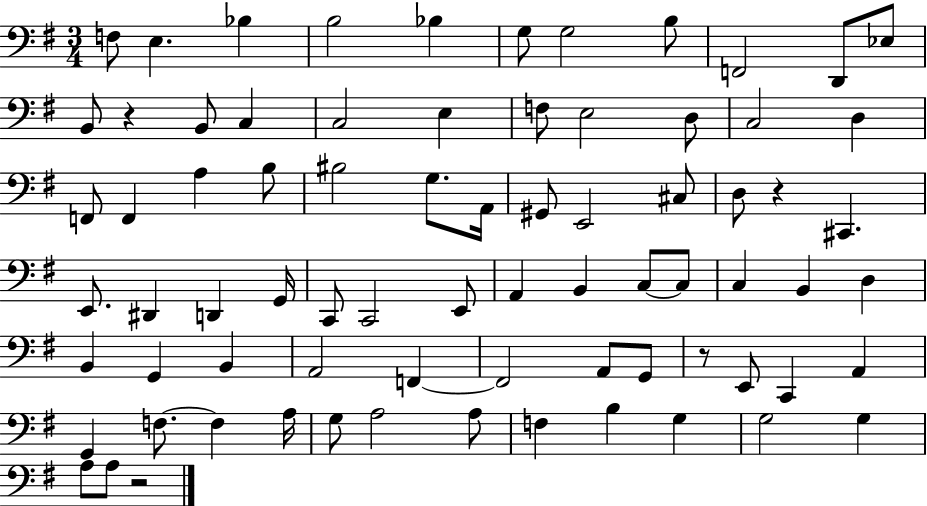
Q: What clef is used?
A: bass